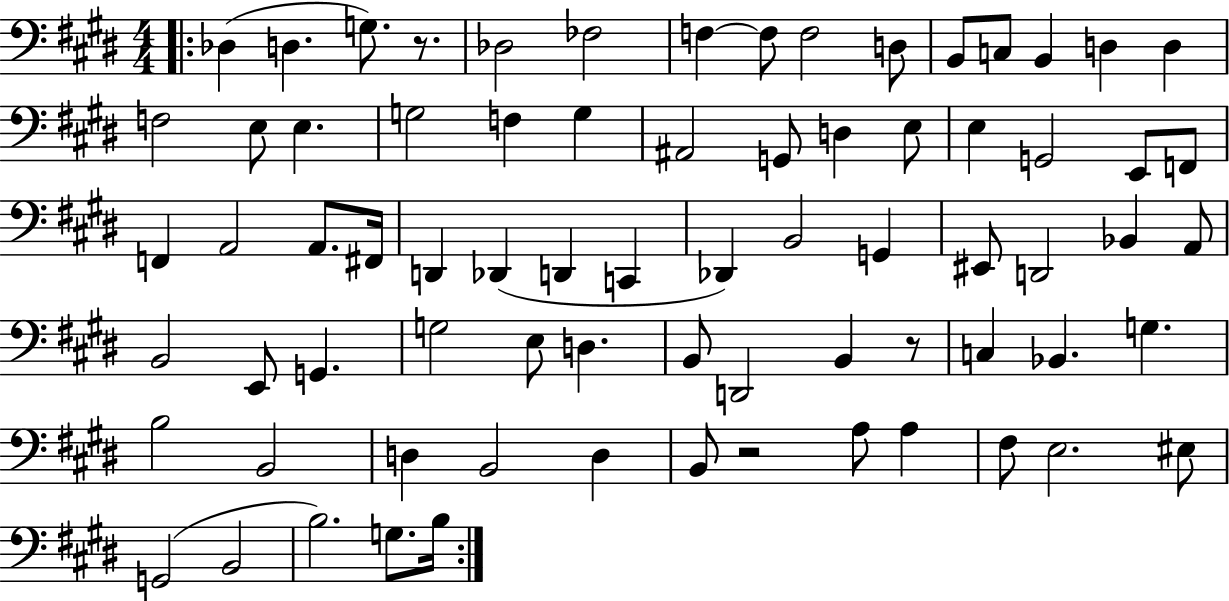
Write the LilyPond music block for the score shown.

{
  \clef bass
  \numericTimeSignature
  \time 4/4
  \key e \major
  \repeat volta 2 { \bar ".|:" des4( d4. g8.) r8. | des2 fes2 | f4~ f8 f2 d8 | b,8 c8 b,4 d4 d4 | \break f2 e8 e4. | g2 f4 g4 | ais,2 g,8 d4 e8 | e4 g,2 e,8 f,8 | \break f,4 a,2 a,8. fis,16 | d,4 des,4( d,4 c,4 | des,4) b,2 g,4 | eis,8 d,2 bes,4 a,8 | \break b,2 e,8 g,4. | g2 e8 d4. | b,8 d,2 b,4 r8 | c4 bes,4. g4. | \break b2 b,2 | d4 b,2 d4 | b,8 r2 a8 a4 | fis8 e2. eis8 | \break g,2( b,2 | b2.) g8. b16 | }
}